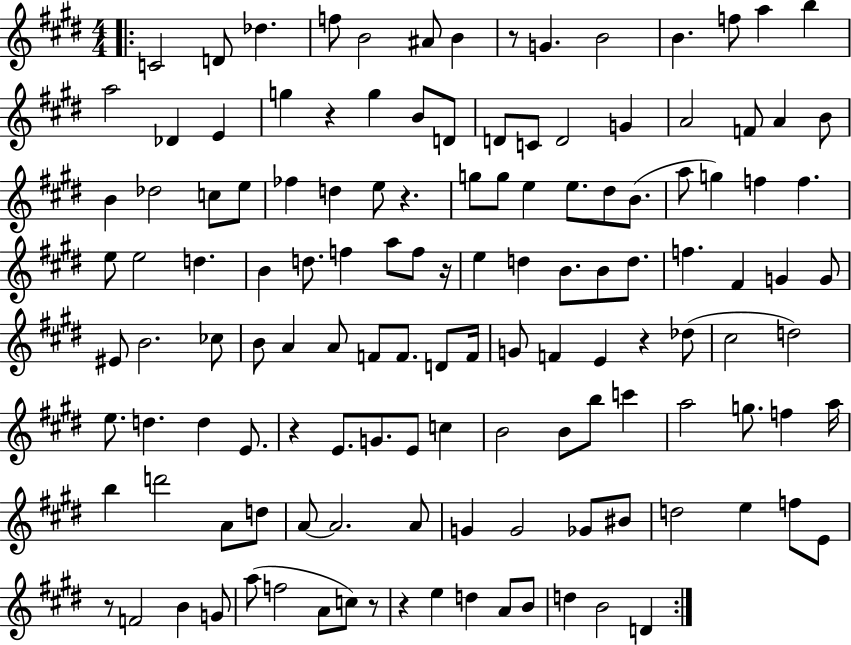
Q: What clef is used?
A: treble